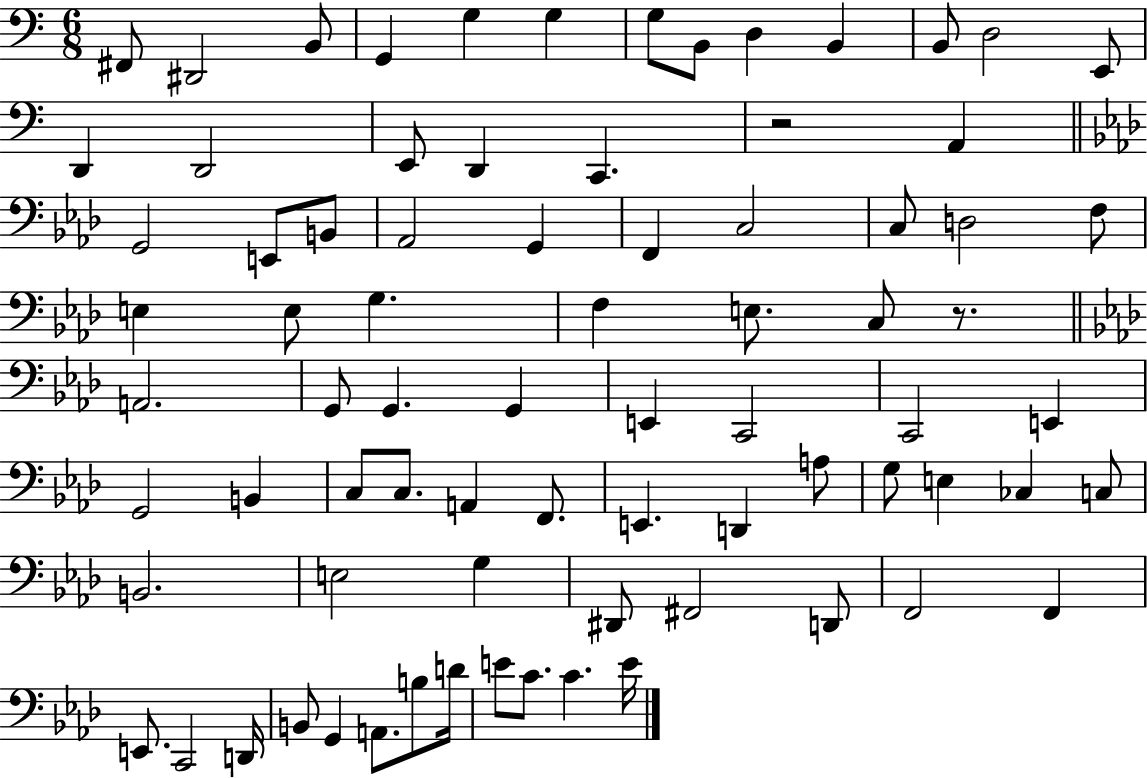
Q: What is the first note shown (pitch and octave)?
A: F#2